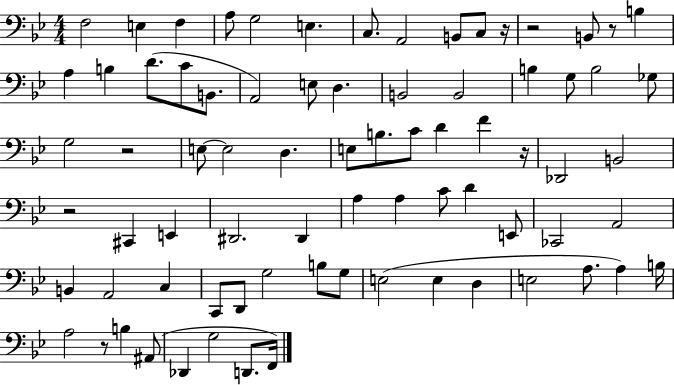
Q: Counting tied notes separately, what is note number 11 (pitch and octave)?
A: B2